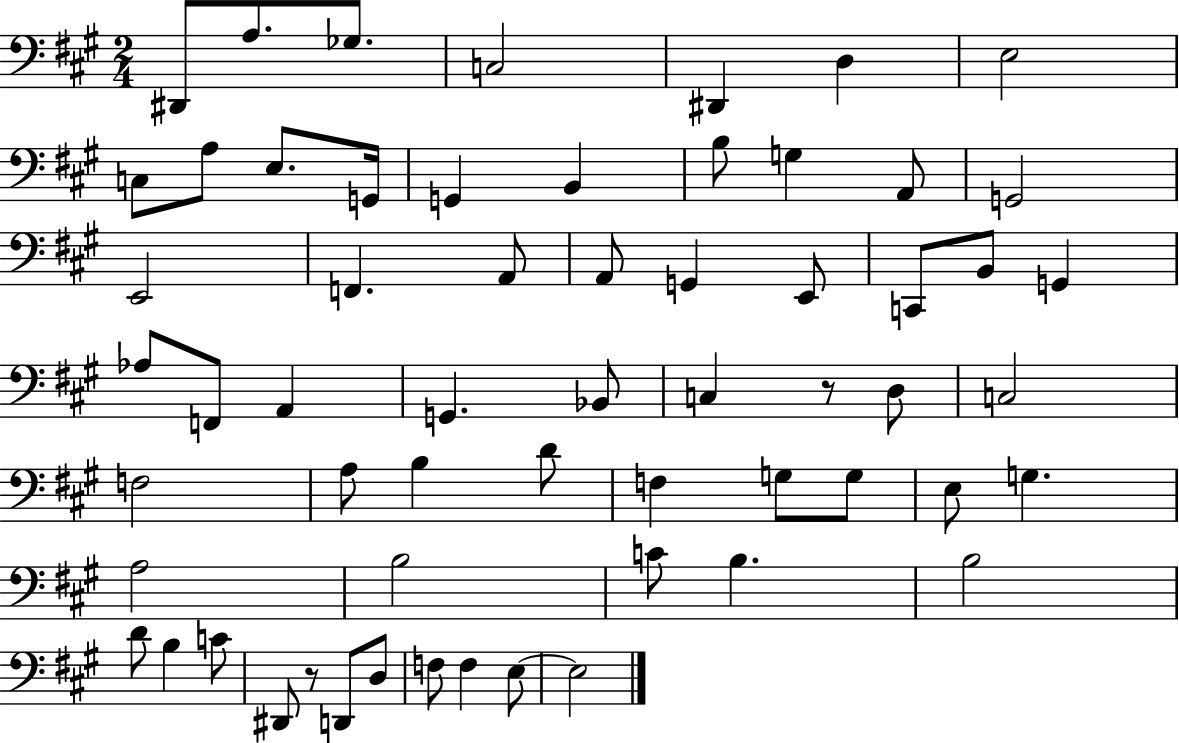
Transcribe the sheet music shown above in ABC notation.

X:1
T:
M:2/4
L:1/8
K:A clef=bass
^D,, A,3/2 _G,3/2 | =C,4 | ^D,,2 =D,2 | E,4 |
=C, A, E,3/2 =G,,/2 | =G,,2 B,,2 | B, =G,2 A,, | =G,,4 |
E,,4 | =F,,3 A,, | A,, =G,,2 E,, | =C,, B,, =G,,2 |
_A, =F,, =A,,2 | =G,,3 _B,, | =C,2 z D, | =C,4 |
=F,4 | A, B,2 D | =F,2 =G, =G, | E, =G,3 |
A,4 | B,4 | =C B,3 | B,4 |
D B,2 =C | ^D,, z =D,, =D, | =F, =F,2 E,- | E,4 |]